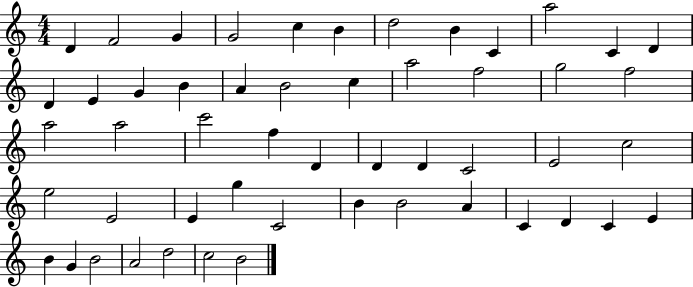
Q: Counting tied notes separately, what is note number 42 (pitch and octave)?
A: C4